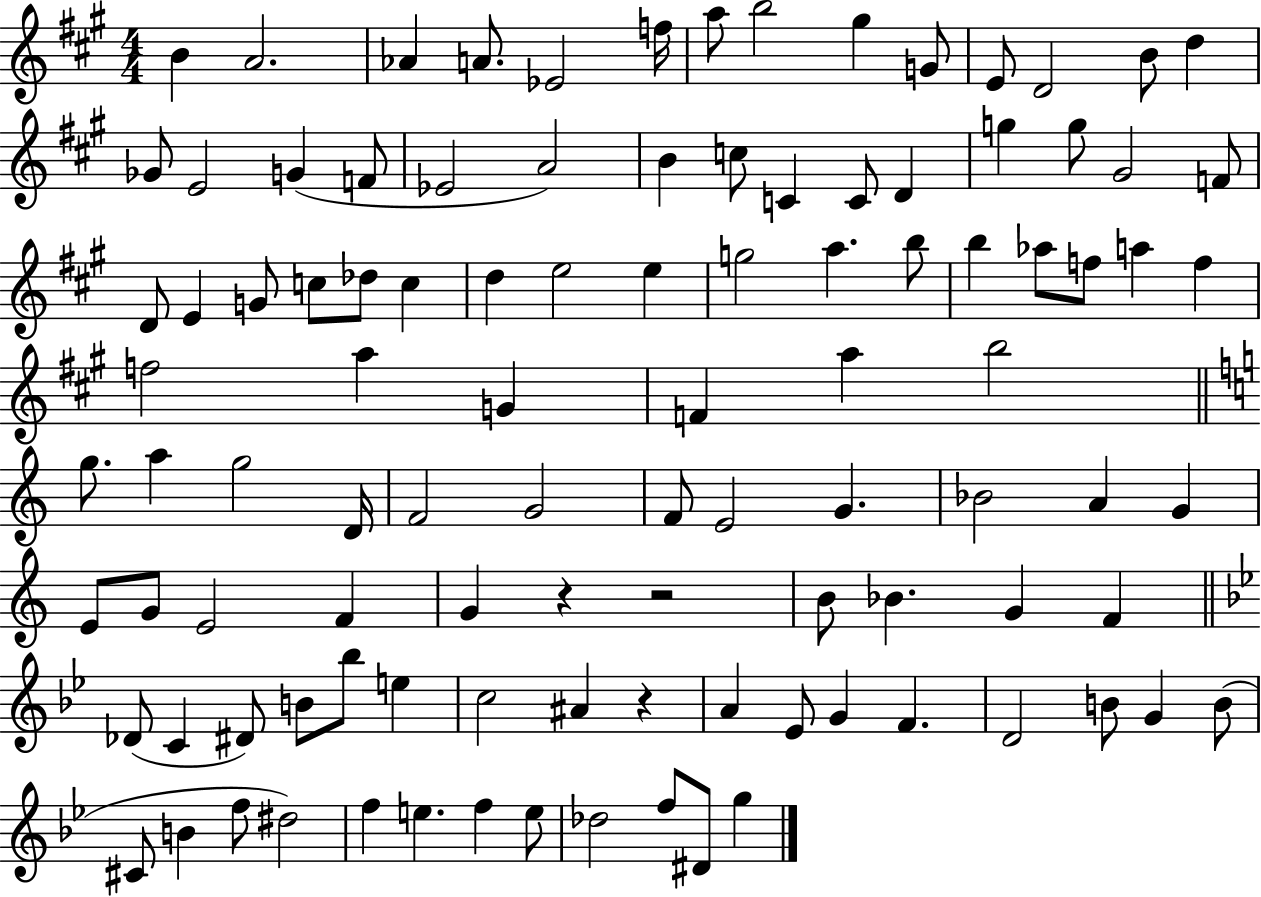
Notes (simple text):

B4/q A4/h. Ab4/q A4/e. Eb4/h F5/s A5/e B5/h G#5/q G4/e E4/e D4/h B4/e D5/q Gb4/e E4/h G4/q F4/e Eb4/h A4/h B4/q C5/e C4/q C4/e D4/q G5/q G5/e G#4/h F4/e D4/e E4/q G4/e C5/e Db5/e C5/q D5/q E5/h E5/q G5/h A5/q. B5/e B5/q Ab5/e F5/e A5/q F5/q F5/h A5/q G4/q F4/q A5/q B5/h G5/e. A5/q G5/h D4/s F4/h G4/h F4/e E4/h G4/q. Bb4/h A4/q G4/q E4/e G4/e E4/h F4/q G4/q R/q R/h B4/e Bb4/q. G4/q F4/q Db4/e C4/q D#4/e B4/e Bb5/e E5/q C5/h A#4/q R/q A4/q Eb4/e G4/q F4/q. D4/h B4/e G4/q B4/e C#4/e B4/q F5/e D#5/h F5/q E5/q. F5/q E5/e Db5/h F5/e D#4/e G5/q